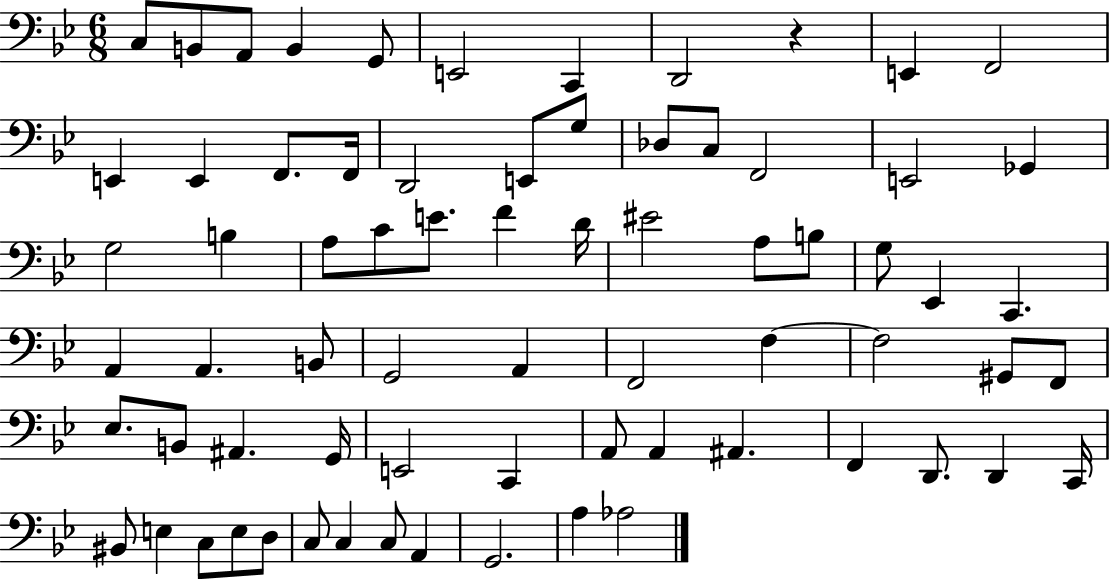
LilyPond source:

{
  \clef bass
  \numericTimeSignature
  \time 6/8
  \key bes \major
  c8 b,8 a,8 b,4 g,8 | e,2 c,4 | d,2 r4 | e,4 f,2 | \break e,4 e,4 f,8. f,16 | d,2 e,8 g8 | des8 c8 f,2 | e,2 ges,4 | \break g2 b4 | a8 c'8 e'8. f'4 d'16 | eis'2 a8 b8 | g8 ees,4 c,4. | \break a,4 a,4. b,8 | g,2 a,4 | f,2 f4~ | f2 gis,8 f,8 | \break ees8. b,8 ais,4. g,16 | e,2 c,4 | a,8 a,4 ais,4. | f,4 d,8. d,4 c,16 | \break bis,8 e4 c8 e8 d8 | c8 c4 c8 a,4 | g,2. | a4 aes2 | \break \bar "|."
}